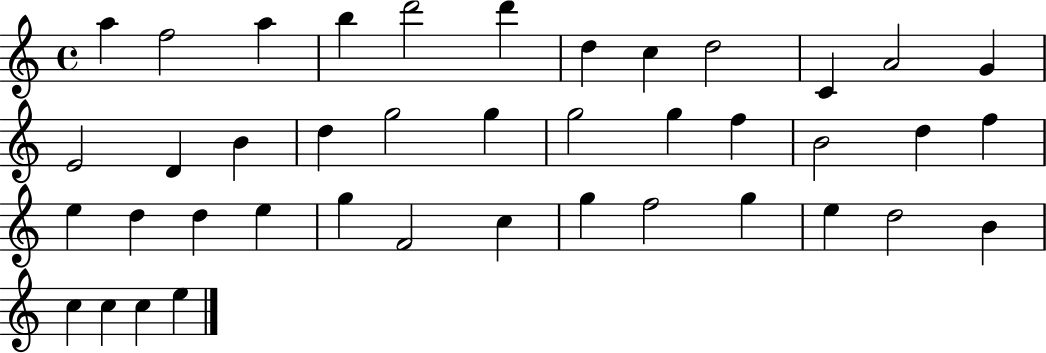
{
  \clef treble
  \time 4/4
  \defaultTimeSignature
  \key c \major
  a''4 f''2 a''4 | b''4 d'''2 d'''4 | d''4 c''4 d''2 | c'4 a'2 g'4 | \break e'2 d'4 b'4 | d''4 g''2 g''4 | g''2 g''4 f''4 | b'2 d''4 f''4 | \break e''4 d''4 d''4 e''4 | g''4 f'2 c''4 | g''4 f''2 g''4 | e''4 d''2 b'4 | \break c''4 c''4 c''4 e''4 | \bar "|."
}